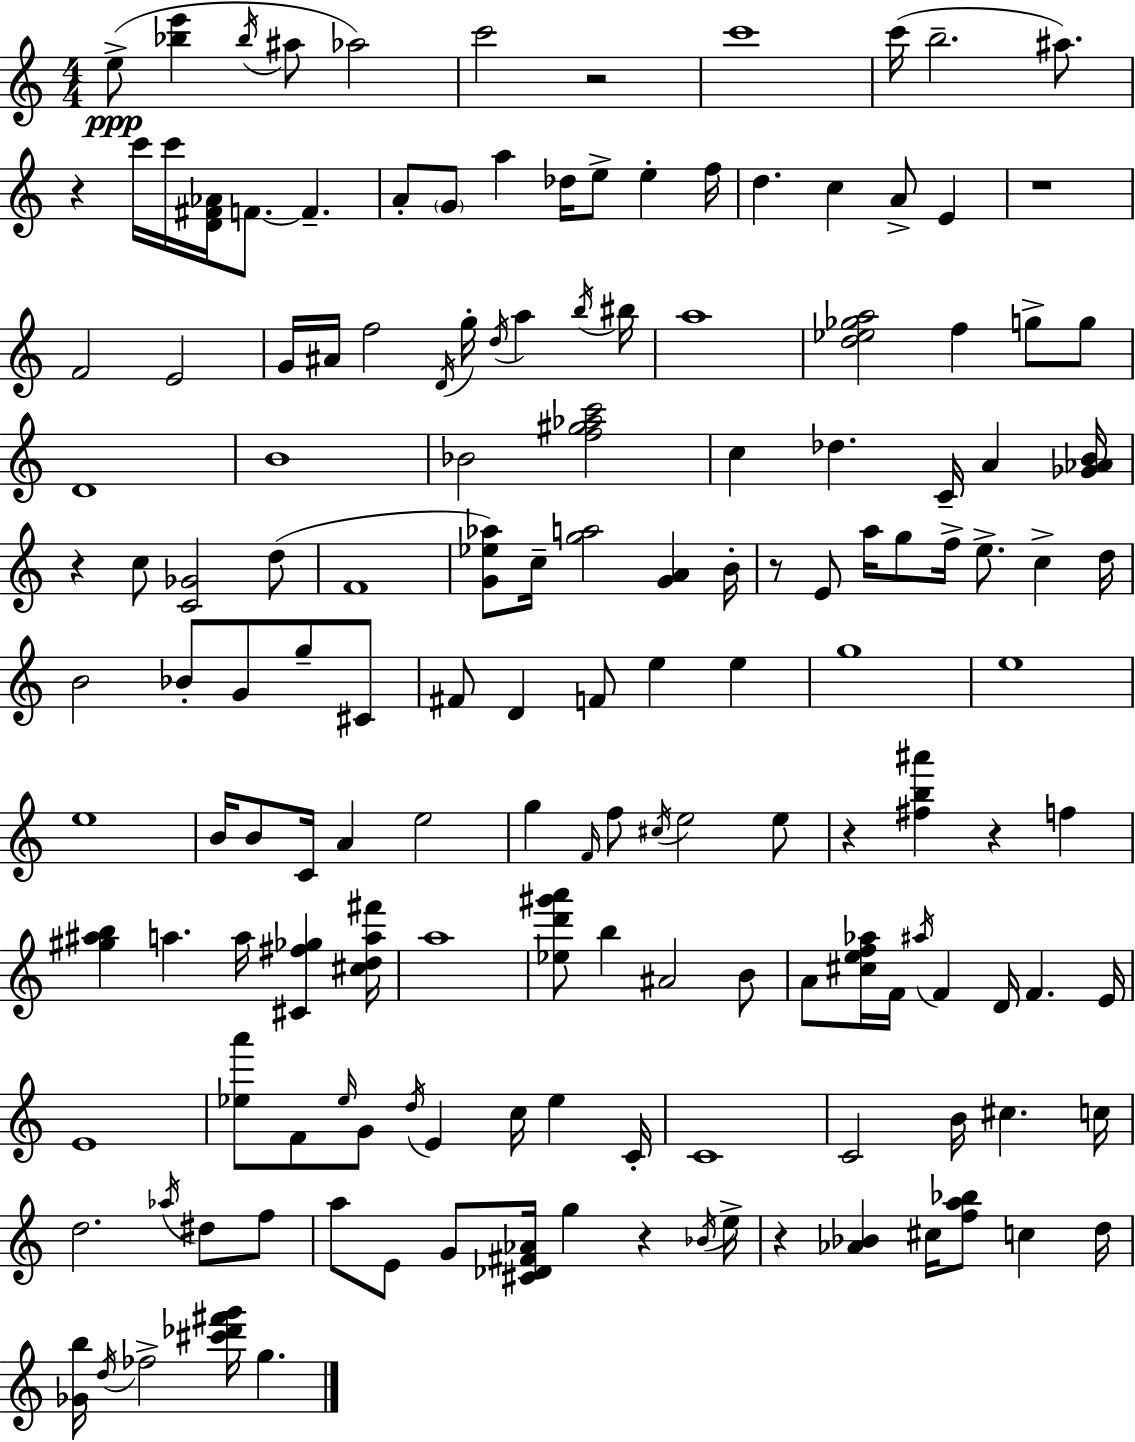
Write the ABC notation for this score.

X:1
T:
M:4/4
L:1/8
K:Am
(!ppp!!accent!e [_be']2 {/_b/2} ^a _a4) | c'4 z4 | c'8 | (c'/2 !tenuto!b6 ^a3/2) |
z2 c'/2 c'/2 [D^F_A]/2 =F3/2- !tenuto!=F3 | .A G a2 _d/2 !accent!e .e2 f/2 | d3 c2 !accent!A E2 | z8 |
F4 E4 | G/2 ^A/2 f4 {/D/2} .g/2 {/d/2} =a2 {/b/2} ^b/2 | a8 | [d_e_ga]4 f2 !accent!=g =g |
D8 | B8 | _B4 [f^g_ac']4 | c2 _d3 !tenuto!C/2 A2 [_G_AB]/2 |
z2 c [C_G]4 (d | F8 | [G_e_a]) !tenuto!c/2 [g=a]4 [G=A]2 .B/2 | z E a/2 g !accent!f/2 !accent!e3/2 !accent!c2 d/2 |
B4 ._B G !tenuto!g ^C | ^F D2 =F e2 e2 | g8 | e8 |
e8 | B/2 B C/2 A2 e4 | g2 {F/2} f {/^c/2} e4 e | z2 [^fb^a']2 z2 =f2 |
[^g^ab]2 =a3 =a/2 [^C^f_g]2 [^cd=a^f']/2 | a8 | [_ed'^g'a'] b2 ^A4 B | A [^cef_a]/2 F/2 {/^a/2} F2 D/2 F3 E/2 |
E8 | [_ea'] F {_e/2} G {/d/2} =E2 c/2 _e2 .C/2 | C8 | C4 B/2 ^c3 =c/2 |
d6 {/_a/2} ^d f | a E G [^C_D^F_A]/2 g2 z2 {/_B/2} !accent!e/2 | z2 [_A_B]2 ^c/2 [f=a_b] =c2 d/2 | [_Gb]/2 {/d/2} !accent!_f4 [^c'_d'^f'=g']/2 =g3 |]